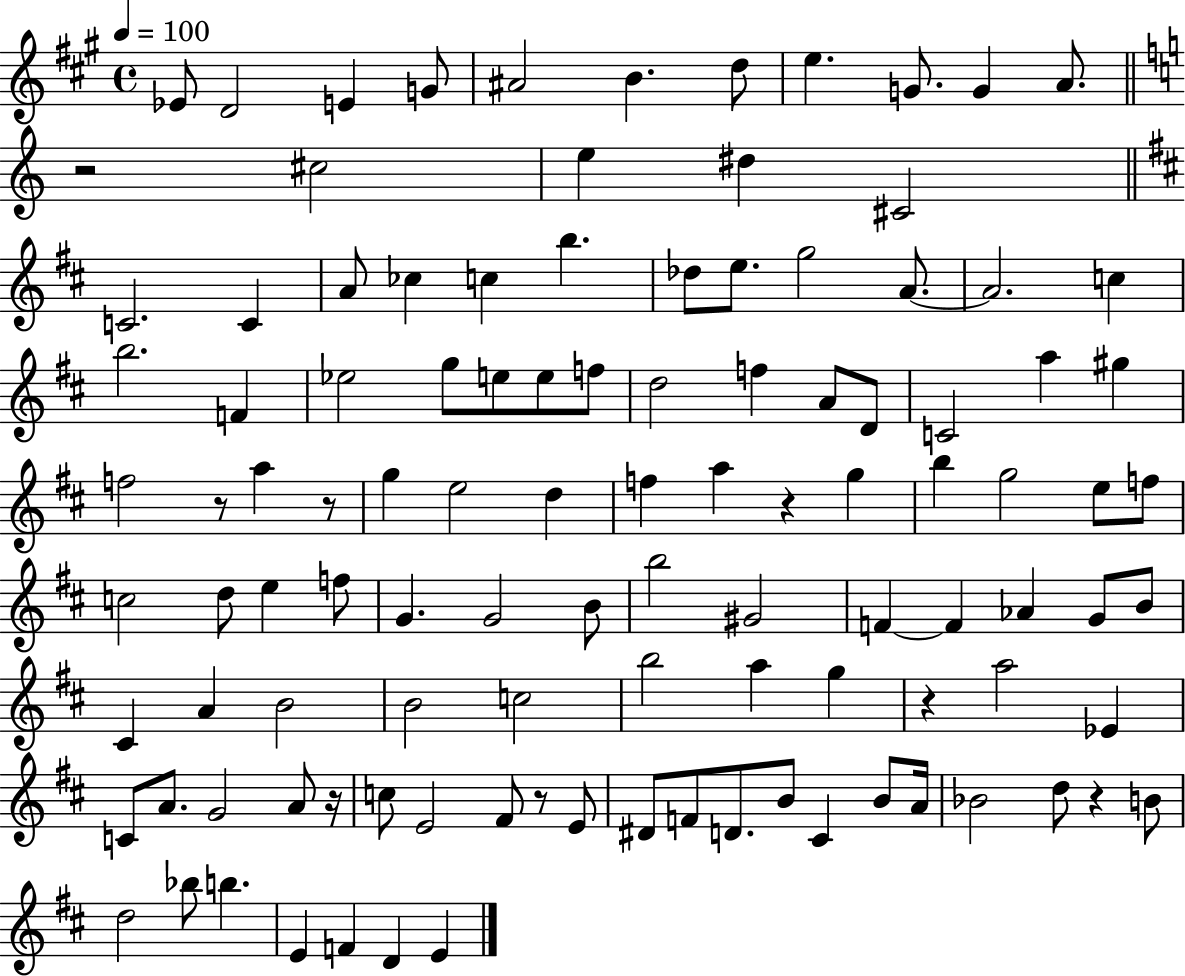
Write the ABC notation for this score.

X:1
T:
M:C
L:1/8
Q:1/4=100
K:A
_E D4 =E2 =G | ^A4 B3 d | e3 =G3/2 =G2 A3/2 ||
K:C
z4 ^c4 | e2 ^d2 ^C4 ||
K:D
=C6 =C2 | A _c2 =c2 b3 | _d e3/2 g4 A3/2- | A6 =c2 |
b6 =F2 | _e4 g =e =e =f | d4 =f2 A D | =C4 a2 ^g2 |
=f4 z a2 z | g2 e4 d2 | =f2 a2 z2 g2 | b2 g4 e =f |
=c4 d e2 =f | G3 G4 B | b4 ^G4 | =F2- =F2 _A2 G B |
C2 A2 B4 | B4 =c4 | b4 a2 g2 | z2 a4 _E2 |
=C A3/2 G4 A z/2 | =c E4 F z E | ^D =F =D3/2 B C2 B A/2 | _B4 d z2 =B |
d4 _b =b3 | E2 =F2 D2 E2 |]